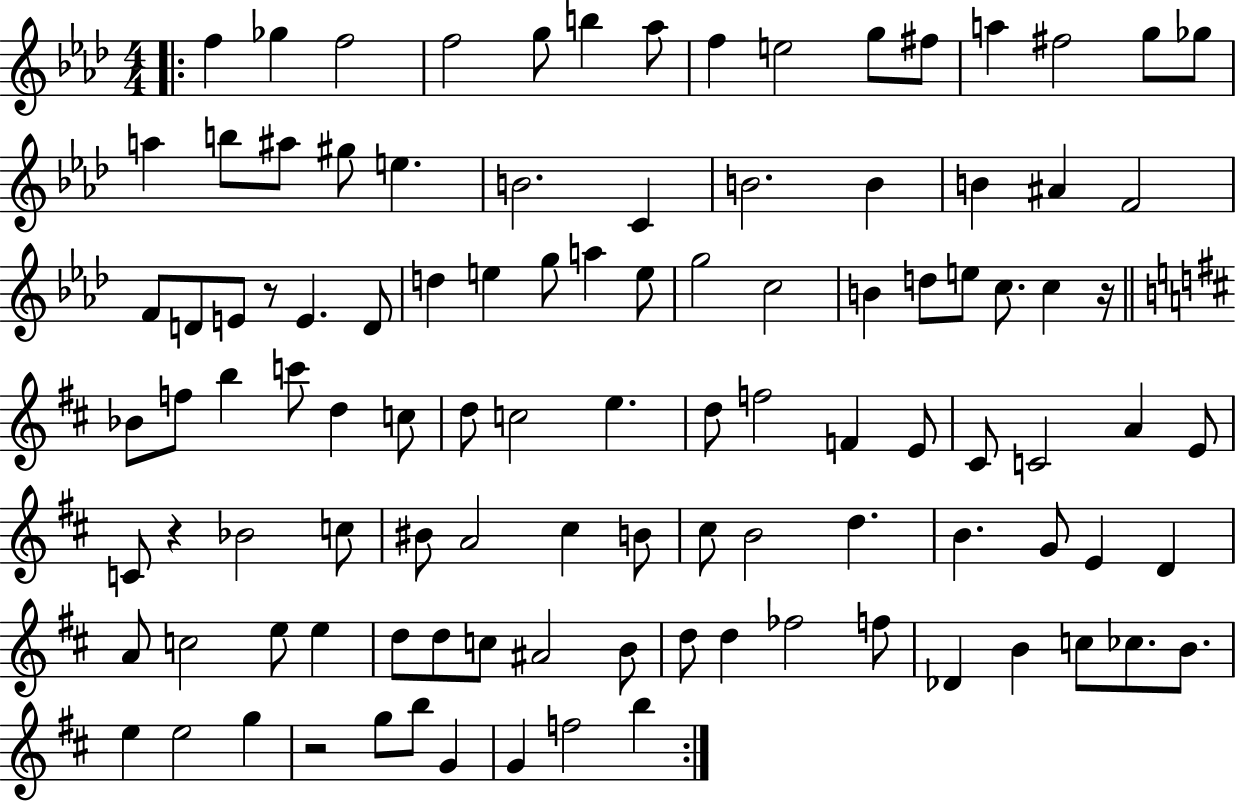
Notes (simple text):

F5/q Gb5/q F5/h F5/h G5/e B5/q Ab5/e F5/q E5/h G5/e F#5/e A5/q F#5/h G5/e Gb5/e A5/q B5/e A#5/e G#5/e E5/q. B4/h. C4/q B4/h. B4/q B4/q A#4/q F4/h F4/e D4/e E4/e R/e E4/q. D4/e D5/q E5/q G5/e A5/q E5/e G5/h C5/h B4/q D5/e E5/e C5/e. C5/q R/s Bb4/e F5/e B5/q C6/e D5/q C5/e D5/e C5/h E5/q. D5/e F5/h F4/q E4/e C#4/e C4/h A4/q E4/e C4/e R/q Bb4/h C5/e B#4/e A4/h C#5/q B4/e C#5/e B4/h D5/q. B4/q. G4/e E4/q D4/q A4/e C5/h E5/e E5/q D5/e D5/e C5/e A#4/h B4/e D5/e D5/q Fb5/h F5/e Db4/q B4/q C5/e Cb5/e. B4/e. E5/q E5/h G5/q R/h G5/e B5/e G4/q G4/q F5/h B5/q